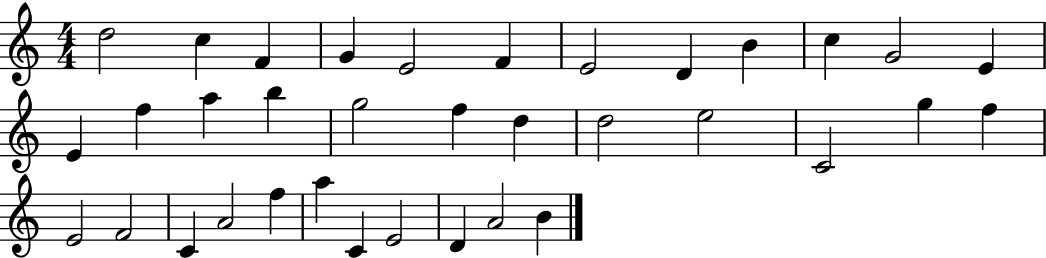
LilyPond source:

{
  \clef treble
  \numericTimeSignature
  \time 4/4
  \key c \major
  d''2 c''4 f'4 | g'4 e'2 f'4 | e'2 d'4 b'4 | c''4 g'2 e'4 | \break e'4 f''4 a''4 b''4 | g''2 f''4 d''4 | d''2 e''2 | c'2 g''4 f''4 | \break e'2 f'2 | c'4 a'2 f''4 | a''4 c'4 e'2 | d'4 a'2 b'4 | \break \bar "|."
}